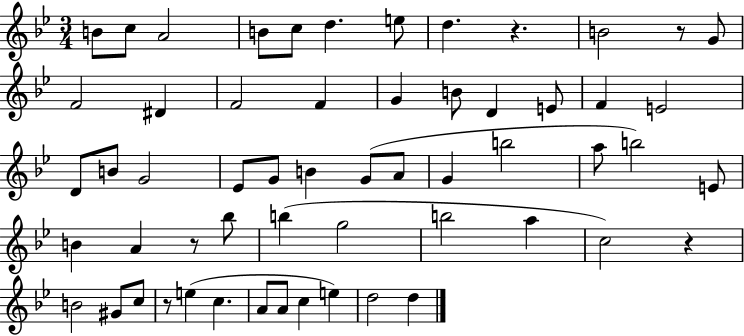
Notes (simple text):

B4/e C5/e A4/h B4/e C5/e D5/q. E5/e D5/q. R/q. B4/h R/e G4/e F4/h D#4/q F4/h F4/q G4/q B4/e D4/q E4/e F4/q E4/h D4/e B4/e G4/h Eb4/e G4/e B4/q G4/e A4/e G4/q B5/h A5/e B5/h E4/e B4/q A4/q R/e Bb5/e B5/q G5/h B5/h A5/q C5/h R/q B4/h G#4/e C5/e R/e E5/q C5/q. A4/e A4/e C5/q E5/q D5/h D5/q